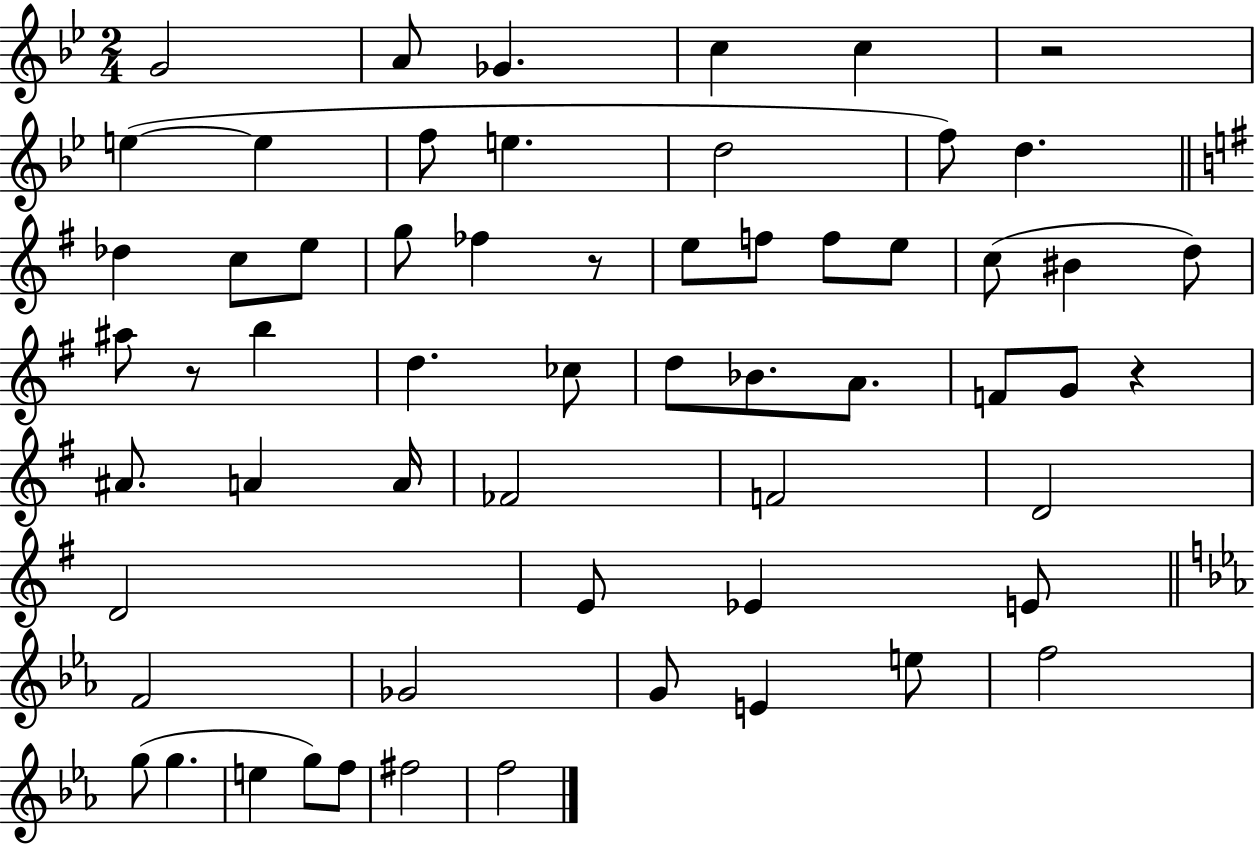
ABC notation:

X:1
T:
M:2/4
L:1/8
K:Bb
G4 | A _G3 | c2 c2 | z4 |
(=e2- =e2 | f =e3 | d4 | f) d3 ||
K:Em
_d2 c e | g _f2 z | e =f =f e | (c ^B2 d) |
^a z b2 | d3 _c | d _B3/2 A3/2 | =F G z2 |
^A3/2 =A2 =A/2 | _F4 | =F4 | D4 |
D4 | E _E2 =E ||
K:Eb
F4 | _G4 | G =E2 =e | f4 |
(g g3 | =e2 g) f | ^f4 | f4 |]